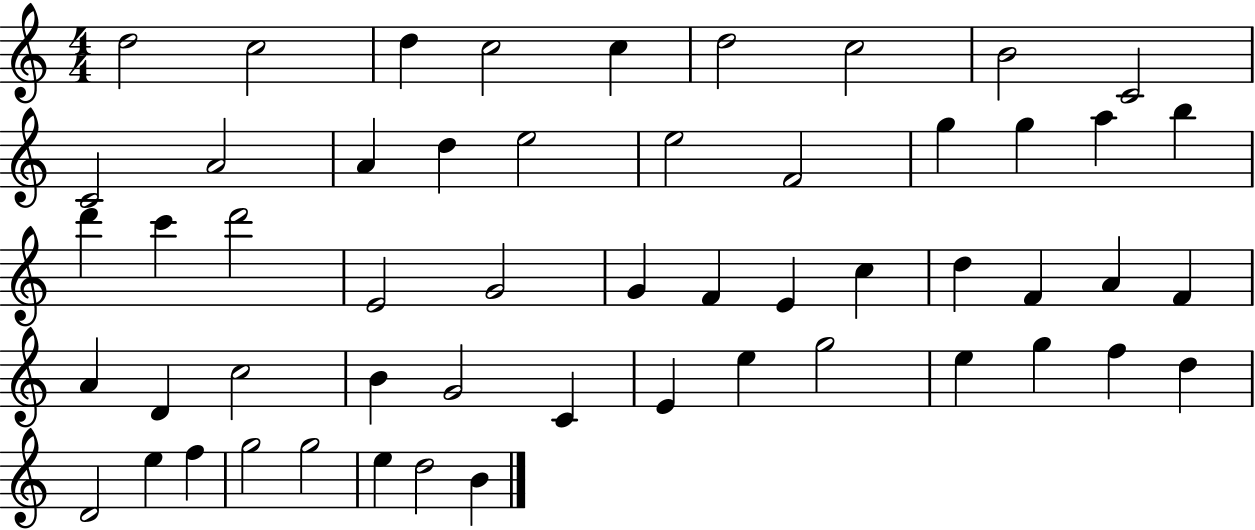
X:1
T:
M:4/4
L:1/8
K:C
d4 c4 | d2 c4 c2 | d4 c4 | B4 C4 |
C4 A4 | A2 d2 e4 | e4 F4 | g2 g2 a2 b2 |
d'2 c'2 d'4 | E4 G4 | G2 F2 E2 c2 | d2 F2 A2 F2 |
A2 D2 c4 | B2 G4 C2 | E2 e2 g4 | e2 g2 f2 d2 |
D4 e2 f2 | g4 g4 | e2 d4 B2 |]